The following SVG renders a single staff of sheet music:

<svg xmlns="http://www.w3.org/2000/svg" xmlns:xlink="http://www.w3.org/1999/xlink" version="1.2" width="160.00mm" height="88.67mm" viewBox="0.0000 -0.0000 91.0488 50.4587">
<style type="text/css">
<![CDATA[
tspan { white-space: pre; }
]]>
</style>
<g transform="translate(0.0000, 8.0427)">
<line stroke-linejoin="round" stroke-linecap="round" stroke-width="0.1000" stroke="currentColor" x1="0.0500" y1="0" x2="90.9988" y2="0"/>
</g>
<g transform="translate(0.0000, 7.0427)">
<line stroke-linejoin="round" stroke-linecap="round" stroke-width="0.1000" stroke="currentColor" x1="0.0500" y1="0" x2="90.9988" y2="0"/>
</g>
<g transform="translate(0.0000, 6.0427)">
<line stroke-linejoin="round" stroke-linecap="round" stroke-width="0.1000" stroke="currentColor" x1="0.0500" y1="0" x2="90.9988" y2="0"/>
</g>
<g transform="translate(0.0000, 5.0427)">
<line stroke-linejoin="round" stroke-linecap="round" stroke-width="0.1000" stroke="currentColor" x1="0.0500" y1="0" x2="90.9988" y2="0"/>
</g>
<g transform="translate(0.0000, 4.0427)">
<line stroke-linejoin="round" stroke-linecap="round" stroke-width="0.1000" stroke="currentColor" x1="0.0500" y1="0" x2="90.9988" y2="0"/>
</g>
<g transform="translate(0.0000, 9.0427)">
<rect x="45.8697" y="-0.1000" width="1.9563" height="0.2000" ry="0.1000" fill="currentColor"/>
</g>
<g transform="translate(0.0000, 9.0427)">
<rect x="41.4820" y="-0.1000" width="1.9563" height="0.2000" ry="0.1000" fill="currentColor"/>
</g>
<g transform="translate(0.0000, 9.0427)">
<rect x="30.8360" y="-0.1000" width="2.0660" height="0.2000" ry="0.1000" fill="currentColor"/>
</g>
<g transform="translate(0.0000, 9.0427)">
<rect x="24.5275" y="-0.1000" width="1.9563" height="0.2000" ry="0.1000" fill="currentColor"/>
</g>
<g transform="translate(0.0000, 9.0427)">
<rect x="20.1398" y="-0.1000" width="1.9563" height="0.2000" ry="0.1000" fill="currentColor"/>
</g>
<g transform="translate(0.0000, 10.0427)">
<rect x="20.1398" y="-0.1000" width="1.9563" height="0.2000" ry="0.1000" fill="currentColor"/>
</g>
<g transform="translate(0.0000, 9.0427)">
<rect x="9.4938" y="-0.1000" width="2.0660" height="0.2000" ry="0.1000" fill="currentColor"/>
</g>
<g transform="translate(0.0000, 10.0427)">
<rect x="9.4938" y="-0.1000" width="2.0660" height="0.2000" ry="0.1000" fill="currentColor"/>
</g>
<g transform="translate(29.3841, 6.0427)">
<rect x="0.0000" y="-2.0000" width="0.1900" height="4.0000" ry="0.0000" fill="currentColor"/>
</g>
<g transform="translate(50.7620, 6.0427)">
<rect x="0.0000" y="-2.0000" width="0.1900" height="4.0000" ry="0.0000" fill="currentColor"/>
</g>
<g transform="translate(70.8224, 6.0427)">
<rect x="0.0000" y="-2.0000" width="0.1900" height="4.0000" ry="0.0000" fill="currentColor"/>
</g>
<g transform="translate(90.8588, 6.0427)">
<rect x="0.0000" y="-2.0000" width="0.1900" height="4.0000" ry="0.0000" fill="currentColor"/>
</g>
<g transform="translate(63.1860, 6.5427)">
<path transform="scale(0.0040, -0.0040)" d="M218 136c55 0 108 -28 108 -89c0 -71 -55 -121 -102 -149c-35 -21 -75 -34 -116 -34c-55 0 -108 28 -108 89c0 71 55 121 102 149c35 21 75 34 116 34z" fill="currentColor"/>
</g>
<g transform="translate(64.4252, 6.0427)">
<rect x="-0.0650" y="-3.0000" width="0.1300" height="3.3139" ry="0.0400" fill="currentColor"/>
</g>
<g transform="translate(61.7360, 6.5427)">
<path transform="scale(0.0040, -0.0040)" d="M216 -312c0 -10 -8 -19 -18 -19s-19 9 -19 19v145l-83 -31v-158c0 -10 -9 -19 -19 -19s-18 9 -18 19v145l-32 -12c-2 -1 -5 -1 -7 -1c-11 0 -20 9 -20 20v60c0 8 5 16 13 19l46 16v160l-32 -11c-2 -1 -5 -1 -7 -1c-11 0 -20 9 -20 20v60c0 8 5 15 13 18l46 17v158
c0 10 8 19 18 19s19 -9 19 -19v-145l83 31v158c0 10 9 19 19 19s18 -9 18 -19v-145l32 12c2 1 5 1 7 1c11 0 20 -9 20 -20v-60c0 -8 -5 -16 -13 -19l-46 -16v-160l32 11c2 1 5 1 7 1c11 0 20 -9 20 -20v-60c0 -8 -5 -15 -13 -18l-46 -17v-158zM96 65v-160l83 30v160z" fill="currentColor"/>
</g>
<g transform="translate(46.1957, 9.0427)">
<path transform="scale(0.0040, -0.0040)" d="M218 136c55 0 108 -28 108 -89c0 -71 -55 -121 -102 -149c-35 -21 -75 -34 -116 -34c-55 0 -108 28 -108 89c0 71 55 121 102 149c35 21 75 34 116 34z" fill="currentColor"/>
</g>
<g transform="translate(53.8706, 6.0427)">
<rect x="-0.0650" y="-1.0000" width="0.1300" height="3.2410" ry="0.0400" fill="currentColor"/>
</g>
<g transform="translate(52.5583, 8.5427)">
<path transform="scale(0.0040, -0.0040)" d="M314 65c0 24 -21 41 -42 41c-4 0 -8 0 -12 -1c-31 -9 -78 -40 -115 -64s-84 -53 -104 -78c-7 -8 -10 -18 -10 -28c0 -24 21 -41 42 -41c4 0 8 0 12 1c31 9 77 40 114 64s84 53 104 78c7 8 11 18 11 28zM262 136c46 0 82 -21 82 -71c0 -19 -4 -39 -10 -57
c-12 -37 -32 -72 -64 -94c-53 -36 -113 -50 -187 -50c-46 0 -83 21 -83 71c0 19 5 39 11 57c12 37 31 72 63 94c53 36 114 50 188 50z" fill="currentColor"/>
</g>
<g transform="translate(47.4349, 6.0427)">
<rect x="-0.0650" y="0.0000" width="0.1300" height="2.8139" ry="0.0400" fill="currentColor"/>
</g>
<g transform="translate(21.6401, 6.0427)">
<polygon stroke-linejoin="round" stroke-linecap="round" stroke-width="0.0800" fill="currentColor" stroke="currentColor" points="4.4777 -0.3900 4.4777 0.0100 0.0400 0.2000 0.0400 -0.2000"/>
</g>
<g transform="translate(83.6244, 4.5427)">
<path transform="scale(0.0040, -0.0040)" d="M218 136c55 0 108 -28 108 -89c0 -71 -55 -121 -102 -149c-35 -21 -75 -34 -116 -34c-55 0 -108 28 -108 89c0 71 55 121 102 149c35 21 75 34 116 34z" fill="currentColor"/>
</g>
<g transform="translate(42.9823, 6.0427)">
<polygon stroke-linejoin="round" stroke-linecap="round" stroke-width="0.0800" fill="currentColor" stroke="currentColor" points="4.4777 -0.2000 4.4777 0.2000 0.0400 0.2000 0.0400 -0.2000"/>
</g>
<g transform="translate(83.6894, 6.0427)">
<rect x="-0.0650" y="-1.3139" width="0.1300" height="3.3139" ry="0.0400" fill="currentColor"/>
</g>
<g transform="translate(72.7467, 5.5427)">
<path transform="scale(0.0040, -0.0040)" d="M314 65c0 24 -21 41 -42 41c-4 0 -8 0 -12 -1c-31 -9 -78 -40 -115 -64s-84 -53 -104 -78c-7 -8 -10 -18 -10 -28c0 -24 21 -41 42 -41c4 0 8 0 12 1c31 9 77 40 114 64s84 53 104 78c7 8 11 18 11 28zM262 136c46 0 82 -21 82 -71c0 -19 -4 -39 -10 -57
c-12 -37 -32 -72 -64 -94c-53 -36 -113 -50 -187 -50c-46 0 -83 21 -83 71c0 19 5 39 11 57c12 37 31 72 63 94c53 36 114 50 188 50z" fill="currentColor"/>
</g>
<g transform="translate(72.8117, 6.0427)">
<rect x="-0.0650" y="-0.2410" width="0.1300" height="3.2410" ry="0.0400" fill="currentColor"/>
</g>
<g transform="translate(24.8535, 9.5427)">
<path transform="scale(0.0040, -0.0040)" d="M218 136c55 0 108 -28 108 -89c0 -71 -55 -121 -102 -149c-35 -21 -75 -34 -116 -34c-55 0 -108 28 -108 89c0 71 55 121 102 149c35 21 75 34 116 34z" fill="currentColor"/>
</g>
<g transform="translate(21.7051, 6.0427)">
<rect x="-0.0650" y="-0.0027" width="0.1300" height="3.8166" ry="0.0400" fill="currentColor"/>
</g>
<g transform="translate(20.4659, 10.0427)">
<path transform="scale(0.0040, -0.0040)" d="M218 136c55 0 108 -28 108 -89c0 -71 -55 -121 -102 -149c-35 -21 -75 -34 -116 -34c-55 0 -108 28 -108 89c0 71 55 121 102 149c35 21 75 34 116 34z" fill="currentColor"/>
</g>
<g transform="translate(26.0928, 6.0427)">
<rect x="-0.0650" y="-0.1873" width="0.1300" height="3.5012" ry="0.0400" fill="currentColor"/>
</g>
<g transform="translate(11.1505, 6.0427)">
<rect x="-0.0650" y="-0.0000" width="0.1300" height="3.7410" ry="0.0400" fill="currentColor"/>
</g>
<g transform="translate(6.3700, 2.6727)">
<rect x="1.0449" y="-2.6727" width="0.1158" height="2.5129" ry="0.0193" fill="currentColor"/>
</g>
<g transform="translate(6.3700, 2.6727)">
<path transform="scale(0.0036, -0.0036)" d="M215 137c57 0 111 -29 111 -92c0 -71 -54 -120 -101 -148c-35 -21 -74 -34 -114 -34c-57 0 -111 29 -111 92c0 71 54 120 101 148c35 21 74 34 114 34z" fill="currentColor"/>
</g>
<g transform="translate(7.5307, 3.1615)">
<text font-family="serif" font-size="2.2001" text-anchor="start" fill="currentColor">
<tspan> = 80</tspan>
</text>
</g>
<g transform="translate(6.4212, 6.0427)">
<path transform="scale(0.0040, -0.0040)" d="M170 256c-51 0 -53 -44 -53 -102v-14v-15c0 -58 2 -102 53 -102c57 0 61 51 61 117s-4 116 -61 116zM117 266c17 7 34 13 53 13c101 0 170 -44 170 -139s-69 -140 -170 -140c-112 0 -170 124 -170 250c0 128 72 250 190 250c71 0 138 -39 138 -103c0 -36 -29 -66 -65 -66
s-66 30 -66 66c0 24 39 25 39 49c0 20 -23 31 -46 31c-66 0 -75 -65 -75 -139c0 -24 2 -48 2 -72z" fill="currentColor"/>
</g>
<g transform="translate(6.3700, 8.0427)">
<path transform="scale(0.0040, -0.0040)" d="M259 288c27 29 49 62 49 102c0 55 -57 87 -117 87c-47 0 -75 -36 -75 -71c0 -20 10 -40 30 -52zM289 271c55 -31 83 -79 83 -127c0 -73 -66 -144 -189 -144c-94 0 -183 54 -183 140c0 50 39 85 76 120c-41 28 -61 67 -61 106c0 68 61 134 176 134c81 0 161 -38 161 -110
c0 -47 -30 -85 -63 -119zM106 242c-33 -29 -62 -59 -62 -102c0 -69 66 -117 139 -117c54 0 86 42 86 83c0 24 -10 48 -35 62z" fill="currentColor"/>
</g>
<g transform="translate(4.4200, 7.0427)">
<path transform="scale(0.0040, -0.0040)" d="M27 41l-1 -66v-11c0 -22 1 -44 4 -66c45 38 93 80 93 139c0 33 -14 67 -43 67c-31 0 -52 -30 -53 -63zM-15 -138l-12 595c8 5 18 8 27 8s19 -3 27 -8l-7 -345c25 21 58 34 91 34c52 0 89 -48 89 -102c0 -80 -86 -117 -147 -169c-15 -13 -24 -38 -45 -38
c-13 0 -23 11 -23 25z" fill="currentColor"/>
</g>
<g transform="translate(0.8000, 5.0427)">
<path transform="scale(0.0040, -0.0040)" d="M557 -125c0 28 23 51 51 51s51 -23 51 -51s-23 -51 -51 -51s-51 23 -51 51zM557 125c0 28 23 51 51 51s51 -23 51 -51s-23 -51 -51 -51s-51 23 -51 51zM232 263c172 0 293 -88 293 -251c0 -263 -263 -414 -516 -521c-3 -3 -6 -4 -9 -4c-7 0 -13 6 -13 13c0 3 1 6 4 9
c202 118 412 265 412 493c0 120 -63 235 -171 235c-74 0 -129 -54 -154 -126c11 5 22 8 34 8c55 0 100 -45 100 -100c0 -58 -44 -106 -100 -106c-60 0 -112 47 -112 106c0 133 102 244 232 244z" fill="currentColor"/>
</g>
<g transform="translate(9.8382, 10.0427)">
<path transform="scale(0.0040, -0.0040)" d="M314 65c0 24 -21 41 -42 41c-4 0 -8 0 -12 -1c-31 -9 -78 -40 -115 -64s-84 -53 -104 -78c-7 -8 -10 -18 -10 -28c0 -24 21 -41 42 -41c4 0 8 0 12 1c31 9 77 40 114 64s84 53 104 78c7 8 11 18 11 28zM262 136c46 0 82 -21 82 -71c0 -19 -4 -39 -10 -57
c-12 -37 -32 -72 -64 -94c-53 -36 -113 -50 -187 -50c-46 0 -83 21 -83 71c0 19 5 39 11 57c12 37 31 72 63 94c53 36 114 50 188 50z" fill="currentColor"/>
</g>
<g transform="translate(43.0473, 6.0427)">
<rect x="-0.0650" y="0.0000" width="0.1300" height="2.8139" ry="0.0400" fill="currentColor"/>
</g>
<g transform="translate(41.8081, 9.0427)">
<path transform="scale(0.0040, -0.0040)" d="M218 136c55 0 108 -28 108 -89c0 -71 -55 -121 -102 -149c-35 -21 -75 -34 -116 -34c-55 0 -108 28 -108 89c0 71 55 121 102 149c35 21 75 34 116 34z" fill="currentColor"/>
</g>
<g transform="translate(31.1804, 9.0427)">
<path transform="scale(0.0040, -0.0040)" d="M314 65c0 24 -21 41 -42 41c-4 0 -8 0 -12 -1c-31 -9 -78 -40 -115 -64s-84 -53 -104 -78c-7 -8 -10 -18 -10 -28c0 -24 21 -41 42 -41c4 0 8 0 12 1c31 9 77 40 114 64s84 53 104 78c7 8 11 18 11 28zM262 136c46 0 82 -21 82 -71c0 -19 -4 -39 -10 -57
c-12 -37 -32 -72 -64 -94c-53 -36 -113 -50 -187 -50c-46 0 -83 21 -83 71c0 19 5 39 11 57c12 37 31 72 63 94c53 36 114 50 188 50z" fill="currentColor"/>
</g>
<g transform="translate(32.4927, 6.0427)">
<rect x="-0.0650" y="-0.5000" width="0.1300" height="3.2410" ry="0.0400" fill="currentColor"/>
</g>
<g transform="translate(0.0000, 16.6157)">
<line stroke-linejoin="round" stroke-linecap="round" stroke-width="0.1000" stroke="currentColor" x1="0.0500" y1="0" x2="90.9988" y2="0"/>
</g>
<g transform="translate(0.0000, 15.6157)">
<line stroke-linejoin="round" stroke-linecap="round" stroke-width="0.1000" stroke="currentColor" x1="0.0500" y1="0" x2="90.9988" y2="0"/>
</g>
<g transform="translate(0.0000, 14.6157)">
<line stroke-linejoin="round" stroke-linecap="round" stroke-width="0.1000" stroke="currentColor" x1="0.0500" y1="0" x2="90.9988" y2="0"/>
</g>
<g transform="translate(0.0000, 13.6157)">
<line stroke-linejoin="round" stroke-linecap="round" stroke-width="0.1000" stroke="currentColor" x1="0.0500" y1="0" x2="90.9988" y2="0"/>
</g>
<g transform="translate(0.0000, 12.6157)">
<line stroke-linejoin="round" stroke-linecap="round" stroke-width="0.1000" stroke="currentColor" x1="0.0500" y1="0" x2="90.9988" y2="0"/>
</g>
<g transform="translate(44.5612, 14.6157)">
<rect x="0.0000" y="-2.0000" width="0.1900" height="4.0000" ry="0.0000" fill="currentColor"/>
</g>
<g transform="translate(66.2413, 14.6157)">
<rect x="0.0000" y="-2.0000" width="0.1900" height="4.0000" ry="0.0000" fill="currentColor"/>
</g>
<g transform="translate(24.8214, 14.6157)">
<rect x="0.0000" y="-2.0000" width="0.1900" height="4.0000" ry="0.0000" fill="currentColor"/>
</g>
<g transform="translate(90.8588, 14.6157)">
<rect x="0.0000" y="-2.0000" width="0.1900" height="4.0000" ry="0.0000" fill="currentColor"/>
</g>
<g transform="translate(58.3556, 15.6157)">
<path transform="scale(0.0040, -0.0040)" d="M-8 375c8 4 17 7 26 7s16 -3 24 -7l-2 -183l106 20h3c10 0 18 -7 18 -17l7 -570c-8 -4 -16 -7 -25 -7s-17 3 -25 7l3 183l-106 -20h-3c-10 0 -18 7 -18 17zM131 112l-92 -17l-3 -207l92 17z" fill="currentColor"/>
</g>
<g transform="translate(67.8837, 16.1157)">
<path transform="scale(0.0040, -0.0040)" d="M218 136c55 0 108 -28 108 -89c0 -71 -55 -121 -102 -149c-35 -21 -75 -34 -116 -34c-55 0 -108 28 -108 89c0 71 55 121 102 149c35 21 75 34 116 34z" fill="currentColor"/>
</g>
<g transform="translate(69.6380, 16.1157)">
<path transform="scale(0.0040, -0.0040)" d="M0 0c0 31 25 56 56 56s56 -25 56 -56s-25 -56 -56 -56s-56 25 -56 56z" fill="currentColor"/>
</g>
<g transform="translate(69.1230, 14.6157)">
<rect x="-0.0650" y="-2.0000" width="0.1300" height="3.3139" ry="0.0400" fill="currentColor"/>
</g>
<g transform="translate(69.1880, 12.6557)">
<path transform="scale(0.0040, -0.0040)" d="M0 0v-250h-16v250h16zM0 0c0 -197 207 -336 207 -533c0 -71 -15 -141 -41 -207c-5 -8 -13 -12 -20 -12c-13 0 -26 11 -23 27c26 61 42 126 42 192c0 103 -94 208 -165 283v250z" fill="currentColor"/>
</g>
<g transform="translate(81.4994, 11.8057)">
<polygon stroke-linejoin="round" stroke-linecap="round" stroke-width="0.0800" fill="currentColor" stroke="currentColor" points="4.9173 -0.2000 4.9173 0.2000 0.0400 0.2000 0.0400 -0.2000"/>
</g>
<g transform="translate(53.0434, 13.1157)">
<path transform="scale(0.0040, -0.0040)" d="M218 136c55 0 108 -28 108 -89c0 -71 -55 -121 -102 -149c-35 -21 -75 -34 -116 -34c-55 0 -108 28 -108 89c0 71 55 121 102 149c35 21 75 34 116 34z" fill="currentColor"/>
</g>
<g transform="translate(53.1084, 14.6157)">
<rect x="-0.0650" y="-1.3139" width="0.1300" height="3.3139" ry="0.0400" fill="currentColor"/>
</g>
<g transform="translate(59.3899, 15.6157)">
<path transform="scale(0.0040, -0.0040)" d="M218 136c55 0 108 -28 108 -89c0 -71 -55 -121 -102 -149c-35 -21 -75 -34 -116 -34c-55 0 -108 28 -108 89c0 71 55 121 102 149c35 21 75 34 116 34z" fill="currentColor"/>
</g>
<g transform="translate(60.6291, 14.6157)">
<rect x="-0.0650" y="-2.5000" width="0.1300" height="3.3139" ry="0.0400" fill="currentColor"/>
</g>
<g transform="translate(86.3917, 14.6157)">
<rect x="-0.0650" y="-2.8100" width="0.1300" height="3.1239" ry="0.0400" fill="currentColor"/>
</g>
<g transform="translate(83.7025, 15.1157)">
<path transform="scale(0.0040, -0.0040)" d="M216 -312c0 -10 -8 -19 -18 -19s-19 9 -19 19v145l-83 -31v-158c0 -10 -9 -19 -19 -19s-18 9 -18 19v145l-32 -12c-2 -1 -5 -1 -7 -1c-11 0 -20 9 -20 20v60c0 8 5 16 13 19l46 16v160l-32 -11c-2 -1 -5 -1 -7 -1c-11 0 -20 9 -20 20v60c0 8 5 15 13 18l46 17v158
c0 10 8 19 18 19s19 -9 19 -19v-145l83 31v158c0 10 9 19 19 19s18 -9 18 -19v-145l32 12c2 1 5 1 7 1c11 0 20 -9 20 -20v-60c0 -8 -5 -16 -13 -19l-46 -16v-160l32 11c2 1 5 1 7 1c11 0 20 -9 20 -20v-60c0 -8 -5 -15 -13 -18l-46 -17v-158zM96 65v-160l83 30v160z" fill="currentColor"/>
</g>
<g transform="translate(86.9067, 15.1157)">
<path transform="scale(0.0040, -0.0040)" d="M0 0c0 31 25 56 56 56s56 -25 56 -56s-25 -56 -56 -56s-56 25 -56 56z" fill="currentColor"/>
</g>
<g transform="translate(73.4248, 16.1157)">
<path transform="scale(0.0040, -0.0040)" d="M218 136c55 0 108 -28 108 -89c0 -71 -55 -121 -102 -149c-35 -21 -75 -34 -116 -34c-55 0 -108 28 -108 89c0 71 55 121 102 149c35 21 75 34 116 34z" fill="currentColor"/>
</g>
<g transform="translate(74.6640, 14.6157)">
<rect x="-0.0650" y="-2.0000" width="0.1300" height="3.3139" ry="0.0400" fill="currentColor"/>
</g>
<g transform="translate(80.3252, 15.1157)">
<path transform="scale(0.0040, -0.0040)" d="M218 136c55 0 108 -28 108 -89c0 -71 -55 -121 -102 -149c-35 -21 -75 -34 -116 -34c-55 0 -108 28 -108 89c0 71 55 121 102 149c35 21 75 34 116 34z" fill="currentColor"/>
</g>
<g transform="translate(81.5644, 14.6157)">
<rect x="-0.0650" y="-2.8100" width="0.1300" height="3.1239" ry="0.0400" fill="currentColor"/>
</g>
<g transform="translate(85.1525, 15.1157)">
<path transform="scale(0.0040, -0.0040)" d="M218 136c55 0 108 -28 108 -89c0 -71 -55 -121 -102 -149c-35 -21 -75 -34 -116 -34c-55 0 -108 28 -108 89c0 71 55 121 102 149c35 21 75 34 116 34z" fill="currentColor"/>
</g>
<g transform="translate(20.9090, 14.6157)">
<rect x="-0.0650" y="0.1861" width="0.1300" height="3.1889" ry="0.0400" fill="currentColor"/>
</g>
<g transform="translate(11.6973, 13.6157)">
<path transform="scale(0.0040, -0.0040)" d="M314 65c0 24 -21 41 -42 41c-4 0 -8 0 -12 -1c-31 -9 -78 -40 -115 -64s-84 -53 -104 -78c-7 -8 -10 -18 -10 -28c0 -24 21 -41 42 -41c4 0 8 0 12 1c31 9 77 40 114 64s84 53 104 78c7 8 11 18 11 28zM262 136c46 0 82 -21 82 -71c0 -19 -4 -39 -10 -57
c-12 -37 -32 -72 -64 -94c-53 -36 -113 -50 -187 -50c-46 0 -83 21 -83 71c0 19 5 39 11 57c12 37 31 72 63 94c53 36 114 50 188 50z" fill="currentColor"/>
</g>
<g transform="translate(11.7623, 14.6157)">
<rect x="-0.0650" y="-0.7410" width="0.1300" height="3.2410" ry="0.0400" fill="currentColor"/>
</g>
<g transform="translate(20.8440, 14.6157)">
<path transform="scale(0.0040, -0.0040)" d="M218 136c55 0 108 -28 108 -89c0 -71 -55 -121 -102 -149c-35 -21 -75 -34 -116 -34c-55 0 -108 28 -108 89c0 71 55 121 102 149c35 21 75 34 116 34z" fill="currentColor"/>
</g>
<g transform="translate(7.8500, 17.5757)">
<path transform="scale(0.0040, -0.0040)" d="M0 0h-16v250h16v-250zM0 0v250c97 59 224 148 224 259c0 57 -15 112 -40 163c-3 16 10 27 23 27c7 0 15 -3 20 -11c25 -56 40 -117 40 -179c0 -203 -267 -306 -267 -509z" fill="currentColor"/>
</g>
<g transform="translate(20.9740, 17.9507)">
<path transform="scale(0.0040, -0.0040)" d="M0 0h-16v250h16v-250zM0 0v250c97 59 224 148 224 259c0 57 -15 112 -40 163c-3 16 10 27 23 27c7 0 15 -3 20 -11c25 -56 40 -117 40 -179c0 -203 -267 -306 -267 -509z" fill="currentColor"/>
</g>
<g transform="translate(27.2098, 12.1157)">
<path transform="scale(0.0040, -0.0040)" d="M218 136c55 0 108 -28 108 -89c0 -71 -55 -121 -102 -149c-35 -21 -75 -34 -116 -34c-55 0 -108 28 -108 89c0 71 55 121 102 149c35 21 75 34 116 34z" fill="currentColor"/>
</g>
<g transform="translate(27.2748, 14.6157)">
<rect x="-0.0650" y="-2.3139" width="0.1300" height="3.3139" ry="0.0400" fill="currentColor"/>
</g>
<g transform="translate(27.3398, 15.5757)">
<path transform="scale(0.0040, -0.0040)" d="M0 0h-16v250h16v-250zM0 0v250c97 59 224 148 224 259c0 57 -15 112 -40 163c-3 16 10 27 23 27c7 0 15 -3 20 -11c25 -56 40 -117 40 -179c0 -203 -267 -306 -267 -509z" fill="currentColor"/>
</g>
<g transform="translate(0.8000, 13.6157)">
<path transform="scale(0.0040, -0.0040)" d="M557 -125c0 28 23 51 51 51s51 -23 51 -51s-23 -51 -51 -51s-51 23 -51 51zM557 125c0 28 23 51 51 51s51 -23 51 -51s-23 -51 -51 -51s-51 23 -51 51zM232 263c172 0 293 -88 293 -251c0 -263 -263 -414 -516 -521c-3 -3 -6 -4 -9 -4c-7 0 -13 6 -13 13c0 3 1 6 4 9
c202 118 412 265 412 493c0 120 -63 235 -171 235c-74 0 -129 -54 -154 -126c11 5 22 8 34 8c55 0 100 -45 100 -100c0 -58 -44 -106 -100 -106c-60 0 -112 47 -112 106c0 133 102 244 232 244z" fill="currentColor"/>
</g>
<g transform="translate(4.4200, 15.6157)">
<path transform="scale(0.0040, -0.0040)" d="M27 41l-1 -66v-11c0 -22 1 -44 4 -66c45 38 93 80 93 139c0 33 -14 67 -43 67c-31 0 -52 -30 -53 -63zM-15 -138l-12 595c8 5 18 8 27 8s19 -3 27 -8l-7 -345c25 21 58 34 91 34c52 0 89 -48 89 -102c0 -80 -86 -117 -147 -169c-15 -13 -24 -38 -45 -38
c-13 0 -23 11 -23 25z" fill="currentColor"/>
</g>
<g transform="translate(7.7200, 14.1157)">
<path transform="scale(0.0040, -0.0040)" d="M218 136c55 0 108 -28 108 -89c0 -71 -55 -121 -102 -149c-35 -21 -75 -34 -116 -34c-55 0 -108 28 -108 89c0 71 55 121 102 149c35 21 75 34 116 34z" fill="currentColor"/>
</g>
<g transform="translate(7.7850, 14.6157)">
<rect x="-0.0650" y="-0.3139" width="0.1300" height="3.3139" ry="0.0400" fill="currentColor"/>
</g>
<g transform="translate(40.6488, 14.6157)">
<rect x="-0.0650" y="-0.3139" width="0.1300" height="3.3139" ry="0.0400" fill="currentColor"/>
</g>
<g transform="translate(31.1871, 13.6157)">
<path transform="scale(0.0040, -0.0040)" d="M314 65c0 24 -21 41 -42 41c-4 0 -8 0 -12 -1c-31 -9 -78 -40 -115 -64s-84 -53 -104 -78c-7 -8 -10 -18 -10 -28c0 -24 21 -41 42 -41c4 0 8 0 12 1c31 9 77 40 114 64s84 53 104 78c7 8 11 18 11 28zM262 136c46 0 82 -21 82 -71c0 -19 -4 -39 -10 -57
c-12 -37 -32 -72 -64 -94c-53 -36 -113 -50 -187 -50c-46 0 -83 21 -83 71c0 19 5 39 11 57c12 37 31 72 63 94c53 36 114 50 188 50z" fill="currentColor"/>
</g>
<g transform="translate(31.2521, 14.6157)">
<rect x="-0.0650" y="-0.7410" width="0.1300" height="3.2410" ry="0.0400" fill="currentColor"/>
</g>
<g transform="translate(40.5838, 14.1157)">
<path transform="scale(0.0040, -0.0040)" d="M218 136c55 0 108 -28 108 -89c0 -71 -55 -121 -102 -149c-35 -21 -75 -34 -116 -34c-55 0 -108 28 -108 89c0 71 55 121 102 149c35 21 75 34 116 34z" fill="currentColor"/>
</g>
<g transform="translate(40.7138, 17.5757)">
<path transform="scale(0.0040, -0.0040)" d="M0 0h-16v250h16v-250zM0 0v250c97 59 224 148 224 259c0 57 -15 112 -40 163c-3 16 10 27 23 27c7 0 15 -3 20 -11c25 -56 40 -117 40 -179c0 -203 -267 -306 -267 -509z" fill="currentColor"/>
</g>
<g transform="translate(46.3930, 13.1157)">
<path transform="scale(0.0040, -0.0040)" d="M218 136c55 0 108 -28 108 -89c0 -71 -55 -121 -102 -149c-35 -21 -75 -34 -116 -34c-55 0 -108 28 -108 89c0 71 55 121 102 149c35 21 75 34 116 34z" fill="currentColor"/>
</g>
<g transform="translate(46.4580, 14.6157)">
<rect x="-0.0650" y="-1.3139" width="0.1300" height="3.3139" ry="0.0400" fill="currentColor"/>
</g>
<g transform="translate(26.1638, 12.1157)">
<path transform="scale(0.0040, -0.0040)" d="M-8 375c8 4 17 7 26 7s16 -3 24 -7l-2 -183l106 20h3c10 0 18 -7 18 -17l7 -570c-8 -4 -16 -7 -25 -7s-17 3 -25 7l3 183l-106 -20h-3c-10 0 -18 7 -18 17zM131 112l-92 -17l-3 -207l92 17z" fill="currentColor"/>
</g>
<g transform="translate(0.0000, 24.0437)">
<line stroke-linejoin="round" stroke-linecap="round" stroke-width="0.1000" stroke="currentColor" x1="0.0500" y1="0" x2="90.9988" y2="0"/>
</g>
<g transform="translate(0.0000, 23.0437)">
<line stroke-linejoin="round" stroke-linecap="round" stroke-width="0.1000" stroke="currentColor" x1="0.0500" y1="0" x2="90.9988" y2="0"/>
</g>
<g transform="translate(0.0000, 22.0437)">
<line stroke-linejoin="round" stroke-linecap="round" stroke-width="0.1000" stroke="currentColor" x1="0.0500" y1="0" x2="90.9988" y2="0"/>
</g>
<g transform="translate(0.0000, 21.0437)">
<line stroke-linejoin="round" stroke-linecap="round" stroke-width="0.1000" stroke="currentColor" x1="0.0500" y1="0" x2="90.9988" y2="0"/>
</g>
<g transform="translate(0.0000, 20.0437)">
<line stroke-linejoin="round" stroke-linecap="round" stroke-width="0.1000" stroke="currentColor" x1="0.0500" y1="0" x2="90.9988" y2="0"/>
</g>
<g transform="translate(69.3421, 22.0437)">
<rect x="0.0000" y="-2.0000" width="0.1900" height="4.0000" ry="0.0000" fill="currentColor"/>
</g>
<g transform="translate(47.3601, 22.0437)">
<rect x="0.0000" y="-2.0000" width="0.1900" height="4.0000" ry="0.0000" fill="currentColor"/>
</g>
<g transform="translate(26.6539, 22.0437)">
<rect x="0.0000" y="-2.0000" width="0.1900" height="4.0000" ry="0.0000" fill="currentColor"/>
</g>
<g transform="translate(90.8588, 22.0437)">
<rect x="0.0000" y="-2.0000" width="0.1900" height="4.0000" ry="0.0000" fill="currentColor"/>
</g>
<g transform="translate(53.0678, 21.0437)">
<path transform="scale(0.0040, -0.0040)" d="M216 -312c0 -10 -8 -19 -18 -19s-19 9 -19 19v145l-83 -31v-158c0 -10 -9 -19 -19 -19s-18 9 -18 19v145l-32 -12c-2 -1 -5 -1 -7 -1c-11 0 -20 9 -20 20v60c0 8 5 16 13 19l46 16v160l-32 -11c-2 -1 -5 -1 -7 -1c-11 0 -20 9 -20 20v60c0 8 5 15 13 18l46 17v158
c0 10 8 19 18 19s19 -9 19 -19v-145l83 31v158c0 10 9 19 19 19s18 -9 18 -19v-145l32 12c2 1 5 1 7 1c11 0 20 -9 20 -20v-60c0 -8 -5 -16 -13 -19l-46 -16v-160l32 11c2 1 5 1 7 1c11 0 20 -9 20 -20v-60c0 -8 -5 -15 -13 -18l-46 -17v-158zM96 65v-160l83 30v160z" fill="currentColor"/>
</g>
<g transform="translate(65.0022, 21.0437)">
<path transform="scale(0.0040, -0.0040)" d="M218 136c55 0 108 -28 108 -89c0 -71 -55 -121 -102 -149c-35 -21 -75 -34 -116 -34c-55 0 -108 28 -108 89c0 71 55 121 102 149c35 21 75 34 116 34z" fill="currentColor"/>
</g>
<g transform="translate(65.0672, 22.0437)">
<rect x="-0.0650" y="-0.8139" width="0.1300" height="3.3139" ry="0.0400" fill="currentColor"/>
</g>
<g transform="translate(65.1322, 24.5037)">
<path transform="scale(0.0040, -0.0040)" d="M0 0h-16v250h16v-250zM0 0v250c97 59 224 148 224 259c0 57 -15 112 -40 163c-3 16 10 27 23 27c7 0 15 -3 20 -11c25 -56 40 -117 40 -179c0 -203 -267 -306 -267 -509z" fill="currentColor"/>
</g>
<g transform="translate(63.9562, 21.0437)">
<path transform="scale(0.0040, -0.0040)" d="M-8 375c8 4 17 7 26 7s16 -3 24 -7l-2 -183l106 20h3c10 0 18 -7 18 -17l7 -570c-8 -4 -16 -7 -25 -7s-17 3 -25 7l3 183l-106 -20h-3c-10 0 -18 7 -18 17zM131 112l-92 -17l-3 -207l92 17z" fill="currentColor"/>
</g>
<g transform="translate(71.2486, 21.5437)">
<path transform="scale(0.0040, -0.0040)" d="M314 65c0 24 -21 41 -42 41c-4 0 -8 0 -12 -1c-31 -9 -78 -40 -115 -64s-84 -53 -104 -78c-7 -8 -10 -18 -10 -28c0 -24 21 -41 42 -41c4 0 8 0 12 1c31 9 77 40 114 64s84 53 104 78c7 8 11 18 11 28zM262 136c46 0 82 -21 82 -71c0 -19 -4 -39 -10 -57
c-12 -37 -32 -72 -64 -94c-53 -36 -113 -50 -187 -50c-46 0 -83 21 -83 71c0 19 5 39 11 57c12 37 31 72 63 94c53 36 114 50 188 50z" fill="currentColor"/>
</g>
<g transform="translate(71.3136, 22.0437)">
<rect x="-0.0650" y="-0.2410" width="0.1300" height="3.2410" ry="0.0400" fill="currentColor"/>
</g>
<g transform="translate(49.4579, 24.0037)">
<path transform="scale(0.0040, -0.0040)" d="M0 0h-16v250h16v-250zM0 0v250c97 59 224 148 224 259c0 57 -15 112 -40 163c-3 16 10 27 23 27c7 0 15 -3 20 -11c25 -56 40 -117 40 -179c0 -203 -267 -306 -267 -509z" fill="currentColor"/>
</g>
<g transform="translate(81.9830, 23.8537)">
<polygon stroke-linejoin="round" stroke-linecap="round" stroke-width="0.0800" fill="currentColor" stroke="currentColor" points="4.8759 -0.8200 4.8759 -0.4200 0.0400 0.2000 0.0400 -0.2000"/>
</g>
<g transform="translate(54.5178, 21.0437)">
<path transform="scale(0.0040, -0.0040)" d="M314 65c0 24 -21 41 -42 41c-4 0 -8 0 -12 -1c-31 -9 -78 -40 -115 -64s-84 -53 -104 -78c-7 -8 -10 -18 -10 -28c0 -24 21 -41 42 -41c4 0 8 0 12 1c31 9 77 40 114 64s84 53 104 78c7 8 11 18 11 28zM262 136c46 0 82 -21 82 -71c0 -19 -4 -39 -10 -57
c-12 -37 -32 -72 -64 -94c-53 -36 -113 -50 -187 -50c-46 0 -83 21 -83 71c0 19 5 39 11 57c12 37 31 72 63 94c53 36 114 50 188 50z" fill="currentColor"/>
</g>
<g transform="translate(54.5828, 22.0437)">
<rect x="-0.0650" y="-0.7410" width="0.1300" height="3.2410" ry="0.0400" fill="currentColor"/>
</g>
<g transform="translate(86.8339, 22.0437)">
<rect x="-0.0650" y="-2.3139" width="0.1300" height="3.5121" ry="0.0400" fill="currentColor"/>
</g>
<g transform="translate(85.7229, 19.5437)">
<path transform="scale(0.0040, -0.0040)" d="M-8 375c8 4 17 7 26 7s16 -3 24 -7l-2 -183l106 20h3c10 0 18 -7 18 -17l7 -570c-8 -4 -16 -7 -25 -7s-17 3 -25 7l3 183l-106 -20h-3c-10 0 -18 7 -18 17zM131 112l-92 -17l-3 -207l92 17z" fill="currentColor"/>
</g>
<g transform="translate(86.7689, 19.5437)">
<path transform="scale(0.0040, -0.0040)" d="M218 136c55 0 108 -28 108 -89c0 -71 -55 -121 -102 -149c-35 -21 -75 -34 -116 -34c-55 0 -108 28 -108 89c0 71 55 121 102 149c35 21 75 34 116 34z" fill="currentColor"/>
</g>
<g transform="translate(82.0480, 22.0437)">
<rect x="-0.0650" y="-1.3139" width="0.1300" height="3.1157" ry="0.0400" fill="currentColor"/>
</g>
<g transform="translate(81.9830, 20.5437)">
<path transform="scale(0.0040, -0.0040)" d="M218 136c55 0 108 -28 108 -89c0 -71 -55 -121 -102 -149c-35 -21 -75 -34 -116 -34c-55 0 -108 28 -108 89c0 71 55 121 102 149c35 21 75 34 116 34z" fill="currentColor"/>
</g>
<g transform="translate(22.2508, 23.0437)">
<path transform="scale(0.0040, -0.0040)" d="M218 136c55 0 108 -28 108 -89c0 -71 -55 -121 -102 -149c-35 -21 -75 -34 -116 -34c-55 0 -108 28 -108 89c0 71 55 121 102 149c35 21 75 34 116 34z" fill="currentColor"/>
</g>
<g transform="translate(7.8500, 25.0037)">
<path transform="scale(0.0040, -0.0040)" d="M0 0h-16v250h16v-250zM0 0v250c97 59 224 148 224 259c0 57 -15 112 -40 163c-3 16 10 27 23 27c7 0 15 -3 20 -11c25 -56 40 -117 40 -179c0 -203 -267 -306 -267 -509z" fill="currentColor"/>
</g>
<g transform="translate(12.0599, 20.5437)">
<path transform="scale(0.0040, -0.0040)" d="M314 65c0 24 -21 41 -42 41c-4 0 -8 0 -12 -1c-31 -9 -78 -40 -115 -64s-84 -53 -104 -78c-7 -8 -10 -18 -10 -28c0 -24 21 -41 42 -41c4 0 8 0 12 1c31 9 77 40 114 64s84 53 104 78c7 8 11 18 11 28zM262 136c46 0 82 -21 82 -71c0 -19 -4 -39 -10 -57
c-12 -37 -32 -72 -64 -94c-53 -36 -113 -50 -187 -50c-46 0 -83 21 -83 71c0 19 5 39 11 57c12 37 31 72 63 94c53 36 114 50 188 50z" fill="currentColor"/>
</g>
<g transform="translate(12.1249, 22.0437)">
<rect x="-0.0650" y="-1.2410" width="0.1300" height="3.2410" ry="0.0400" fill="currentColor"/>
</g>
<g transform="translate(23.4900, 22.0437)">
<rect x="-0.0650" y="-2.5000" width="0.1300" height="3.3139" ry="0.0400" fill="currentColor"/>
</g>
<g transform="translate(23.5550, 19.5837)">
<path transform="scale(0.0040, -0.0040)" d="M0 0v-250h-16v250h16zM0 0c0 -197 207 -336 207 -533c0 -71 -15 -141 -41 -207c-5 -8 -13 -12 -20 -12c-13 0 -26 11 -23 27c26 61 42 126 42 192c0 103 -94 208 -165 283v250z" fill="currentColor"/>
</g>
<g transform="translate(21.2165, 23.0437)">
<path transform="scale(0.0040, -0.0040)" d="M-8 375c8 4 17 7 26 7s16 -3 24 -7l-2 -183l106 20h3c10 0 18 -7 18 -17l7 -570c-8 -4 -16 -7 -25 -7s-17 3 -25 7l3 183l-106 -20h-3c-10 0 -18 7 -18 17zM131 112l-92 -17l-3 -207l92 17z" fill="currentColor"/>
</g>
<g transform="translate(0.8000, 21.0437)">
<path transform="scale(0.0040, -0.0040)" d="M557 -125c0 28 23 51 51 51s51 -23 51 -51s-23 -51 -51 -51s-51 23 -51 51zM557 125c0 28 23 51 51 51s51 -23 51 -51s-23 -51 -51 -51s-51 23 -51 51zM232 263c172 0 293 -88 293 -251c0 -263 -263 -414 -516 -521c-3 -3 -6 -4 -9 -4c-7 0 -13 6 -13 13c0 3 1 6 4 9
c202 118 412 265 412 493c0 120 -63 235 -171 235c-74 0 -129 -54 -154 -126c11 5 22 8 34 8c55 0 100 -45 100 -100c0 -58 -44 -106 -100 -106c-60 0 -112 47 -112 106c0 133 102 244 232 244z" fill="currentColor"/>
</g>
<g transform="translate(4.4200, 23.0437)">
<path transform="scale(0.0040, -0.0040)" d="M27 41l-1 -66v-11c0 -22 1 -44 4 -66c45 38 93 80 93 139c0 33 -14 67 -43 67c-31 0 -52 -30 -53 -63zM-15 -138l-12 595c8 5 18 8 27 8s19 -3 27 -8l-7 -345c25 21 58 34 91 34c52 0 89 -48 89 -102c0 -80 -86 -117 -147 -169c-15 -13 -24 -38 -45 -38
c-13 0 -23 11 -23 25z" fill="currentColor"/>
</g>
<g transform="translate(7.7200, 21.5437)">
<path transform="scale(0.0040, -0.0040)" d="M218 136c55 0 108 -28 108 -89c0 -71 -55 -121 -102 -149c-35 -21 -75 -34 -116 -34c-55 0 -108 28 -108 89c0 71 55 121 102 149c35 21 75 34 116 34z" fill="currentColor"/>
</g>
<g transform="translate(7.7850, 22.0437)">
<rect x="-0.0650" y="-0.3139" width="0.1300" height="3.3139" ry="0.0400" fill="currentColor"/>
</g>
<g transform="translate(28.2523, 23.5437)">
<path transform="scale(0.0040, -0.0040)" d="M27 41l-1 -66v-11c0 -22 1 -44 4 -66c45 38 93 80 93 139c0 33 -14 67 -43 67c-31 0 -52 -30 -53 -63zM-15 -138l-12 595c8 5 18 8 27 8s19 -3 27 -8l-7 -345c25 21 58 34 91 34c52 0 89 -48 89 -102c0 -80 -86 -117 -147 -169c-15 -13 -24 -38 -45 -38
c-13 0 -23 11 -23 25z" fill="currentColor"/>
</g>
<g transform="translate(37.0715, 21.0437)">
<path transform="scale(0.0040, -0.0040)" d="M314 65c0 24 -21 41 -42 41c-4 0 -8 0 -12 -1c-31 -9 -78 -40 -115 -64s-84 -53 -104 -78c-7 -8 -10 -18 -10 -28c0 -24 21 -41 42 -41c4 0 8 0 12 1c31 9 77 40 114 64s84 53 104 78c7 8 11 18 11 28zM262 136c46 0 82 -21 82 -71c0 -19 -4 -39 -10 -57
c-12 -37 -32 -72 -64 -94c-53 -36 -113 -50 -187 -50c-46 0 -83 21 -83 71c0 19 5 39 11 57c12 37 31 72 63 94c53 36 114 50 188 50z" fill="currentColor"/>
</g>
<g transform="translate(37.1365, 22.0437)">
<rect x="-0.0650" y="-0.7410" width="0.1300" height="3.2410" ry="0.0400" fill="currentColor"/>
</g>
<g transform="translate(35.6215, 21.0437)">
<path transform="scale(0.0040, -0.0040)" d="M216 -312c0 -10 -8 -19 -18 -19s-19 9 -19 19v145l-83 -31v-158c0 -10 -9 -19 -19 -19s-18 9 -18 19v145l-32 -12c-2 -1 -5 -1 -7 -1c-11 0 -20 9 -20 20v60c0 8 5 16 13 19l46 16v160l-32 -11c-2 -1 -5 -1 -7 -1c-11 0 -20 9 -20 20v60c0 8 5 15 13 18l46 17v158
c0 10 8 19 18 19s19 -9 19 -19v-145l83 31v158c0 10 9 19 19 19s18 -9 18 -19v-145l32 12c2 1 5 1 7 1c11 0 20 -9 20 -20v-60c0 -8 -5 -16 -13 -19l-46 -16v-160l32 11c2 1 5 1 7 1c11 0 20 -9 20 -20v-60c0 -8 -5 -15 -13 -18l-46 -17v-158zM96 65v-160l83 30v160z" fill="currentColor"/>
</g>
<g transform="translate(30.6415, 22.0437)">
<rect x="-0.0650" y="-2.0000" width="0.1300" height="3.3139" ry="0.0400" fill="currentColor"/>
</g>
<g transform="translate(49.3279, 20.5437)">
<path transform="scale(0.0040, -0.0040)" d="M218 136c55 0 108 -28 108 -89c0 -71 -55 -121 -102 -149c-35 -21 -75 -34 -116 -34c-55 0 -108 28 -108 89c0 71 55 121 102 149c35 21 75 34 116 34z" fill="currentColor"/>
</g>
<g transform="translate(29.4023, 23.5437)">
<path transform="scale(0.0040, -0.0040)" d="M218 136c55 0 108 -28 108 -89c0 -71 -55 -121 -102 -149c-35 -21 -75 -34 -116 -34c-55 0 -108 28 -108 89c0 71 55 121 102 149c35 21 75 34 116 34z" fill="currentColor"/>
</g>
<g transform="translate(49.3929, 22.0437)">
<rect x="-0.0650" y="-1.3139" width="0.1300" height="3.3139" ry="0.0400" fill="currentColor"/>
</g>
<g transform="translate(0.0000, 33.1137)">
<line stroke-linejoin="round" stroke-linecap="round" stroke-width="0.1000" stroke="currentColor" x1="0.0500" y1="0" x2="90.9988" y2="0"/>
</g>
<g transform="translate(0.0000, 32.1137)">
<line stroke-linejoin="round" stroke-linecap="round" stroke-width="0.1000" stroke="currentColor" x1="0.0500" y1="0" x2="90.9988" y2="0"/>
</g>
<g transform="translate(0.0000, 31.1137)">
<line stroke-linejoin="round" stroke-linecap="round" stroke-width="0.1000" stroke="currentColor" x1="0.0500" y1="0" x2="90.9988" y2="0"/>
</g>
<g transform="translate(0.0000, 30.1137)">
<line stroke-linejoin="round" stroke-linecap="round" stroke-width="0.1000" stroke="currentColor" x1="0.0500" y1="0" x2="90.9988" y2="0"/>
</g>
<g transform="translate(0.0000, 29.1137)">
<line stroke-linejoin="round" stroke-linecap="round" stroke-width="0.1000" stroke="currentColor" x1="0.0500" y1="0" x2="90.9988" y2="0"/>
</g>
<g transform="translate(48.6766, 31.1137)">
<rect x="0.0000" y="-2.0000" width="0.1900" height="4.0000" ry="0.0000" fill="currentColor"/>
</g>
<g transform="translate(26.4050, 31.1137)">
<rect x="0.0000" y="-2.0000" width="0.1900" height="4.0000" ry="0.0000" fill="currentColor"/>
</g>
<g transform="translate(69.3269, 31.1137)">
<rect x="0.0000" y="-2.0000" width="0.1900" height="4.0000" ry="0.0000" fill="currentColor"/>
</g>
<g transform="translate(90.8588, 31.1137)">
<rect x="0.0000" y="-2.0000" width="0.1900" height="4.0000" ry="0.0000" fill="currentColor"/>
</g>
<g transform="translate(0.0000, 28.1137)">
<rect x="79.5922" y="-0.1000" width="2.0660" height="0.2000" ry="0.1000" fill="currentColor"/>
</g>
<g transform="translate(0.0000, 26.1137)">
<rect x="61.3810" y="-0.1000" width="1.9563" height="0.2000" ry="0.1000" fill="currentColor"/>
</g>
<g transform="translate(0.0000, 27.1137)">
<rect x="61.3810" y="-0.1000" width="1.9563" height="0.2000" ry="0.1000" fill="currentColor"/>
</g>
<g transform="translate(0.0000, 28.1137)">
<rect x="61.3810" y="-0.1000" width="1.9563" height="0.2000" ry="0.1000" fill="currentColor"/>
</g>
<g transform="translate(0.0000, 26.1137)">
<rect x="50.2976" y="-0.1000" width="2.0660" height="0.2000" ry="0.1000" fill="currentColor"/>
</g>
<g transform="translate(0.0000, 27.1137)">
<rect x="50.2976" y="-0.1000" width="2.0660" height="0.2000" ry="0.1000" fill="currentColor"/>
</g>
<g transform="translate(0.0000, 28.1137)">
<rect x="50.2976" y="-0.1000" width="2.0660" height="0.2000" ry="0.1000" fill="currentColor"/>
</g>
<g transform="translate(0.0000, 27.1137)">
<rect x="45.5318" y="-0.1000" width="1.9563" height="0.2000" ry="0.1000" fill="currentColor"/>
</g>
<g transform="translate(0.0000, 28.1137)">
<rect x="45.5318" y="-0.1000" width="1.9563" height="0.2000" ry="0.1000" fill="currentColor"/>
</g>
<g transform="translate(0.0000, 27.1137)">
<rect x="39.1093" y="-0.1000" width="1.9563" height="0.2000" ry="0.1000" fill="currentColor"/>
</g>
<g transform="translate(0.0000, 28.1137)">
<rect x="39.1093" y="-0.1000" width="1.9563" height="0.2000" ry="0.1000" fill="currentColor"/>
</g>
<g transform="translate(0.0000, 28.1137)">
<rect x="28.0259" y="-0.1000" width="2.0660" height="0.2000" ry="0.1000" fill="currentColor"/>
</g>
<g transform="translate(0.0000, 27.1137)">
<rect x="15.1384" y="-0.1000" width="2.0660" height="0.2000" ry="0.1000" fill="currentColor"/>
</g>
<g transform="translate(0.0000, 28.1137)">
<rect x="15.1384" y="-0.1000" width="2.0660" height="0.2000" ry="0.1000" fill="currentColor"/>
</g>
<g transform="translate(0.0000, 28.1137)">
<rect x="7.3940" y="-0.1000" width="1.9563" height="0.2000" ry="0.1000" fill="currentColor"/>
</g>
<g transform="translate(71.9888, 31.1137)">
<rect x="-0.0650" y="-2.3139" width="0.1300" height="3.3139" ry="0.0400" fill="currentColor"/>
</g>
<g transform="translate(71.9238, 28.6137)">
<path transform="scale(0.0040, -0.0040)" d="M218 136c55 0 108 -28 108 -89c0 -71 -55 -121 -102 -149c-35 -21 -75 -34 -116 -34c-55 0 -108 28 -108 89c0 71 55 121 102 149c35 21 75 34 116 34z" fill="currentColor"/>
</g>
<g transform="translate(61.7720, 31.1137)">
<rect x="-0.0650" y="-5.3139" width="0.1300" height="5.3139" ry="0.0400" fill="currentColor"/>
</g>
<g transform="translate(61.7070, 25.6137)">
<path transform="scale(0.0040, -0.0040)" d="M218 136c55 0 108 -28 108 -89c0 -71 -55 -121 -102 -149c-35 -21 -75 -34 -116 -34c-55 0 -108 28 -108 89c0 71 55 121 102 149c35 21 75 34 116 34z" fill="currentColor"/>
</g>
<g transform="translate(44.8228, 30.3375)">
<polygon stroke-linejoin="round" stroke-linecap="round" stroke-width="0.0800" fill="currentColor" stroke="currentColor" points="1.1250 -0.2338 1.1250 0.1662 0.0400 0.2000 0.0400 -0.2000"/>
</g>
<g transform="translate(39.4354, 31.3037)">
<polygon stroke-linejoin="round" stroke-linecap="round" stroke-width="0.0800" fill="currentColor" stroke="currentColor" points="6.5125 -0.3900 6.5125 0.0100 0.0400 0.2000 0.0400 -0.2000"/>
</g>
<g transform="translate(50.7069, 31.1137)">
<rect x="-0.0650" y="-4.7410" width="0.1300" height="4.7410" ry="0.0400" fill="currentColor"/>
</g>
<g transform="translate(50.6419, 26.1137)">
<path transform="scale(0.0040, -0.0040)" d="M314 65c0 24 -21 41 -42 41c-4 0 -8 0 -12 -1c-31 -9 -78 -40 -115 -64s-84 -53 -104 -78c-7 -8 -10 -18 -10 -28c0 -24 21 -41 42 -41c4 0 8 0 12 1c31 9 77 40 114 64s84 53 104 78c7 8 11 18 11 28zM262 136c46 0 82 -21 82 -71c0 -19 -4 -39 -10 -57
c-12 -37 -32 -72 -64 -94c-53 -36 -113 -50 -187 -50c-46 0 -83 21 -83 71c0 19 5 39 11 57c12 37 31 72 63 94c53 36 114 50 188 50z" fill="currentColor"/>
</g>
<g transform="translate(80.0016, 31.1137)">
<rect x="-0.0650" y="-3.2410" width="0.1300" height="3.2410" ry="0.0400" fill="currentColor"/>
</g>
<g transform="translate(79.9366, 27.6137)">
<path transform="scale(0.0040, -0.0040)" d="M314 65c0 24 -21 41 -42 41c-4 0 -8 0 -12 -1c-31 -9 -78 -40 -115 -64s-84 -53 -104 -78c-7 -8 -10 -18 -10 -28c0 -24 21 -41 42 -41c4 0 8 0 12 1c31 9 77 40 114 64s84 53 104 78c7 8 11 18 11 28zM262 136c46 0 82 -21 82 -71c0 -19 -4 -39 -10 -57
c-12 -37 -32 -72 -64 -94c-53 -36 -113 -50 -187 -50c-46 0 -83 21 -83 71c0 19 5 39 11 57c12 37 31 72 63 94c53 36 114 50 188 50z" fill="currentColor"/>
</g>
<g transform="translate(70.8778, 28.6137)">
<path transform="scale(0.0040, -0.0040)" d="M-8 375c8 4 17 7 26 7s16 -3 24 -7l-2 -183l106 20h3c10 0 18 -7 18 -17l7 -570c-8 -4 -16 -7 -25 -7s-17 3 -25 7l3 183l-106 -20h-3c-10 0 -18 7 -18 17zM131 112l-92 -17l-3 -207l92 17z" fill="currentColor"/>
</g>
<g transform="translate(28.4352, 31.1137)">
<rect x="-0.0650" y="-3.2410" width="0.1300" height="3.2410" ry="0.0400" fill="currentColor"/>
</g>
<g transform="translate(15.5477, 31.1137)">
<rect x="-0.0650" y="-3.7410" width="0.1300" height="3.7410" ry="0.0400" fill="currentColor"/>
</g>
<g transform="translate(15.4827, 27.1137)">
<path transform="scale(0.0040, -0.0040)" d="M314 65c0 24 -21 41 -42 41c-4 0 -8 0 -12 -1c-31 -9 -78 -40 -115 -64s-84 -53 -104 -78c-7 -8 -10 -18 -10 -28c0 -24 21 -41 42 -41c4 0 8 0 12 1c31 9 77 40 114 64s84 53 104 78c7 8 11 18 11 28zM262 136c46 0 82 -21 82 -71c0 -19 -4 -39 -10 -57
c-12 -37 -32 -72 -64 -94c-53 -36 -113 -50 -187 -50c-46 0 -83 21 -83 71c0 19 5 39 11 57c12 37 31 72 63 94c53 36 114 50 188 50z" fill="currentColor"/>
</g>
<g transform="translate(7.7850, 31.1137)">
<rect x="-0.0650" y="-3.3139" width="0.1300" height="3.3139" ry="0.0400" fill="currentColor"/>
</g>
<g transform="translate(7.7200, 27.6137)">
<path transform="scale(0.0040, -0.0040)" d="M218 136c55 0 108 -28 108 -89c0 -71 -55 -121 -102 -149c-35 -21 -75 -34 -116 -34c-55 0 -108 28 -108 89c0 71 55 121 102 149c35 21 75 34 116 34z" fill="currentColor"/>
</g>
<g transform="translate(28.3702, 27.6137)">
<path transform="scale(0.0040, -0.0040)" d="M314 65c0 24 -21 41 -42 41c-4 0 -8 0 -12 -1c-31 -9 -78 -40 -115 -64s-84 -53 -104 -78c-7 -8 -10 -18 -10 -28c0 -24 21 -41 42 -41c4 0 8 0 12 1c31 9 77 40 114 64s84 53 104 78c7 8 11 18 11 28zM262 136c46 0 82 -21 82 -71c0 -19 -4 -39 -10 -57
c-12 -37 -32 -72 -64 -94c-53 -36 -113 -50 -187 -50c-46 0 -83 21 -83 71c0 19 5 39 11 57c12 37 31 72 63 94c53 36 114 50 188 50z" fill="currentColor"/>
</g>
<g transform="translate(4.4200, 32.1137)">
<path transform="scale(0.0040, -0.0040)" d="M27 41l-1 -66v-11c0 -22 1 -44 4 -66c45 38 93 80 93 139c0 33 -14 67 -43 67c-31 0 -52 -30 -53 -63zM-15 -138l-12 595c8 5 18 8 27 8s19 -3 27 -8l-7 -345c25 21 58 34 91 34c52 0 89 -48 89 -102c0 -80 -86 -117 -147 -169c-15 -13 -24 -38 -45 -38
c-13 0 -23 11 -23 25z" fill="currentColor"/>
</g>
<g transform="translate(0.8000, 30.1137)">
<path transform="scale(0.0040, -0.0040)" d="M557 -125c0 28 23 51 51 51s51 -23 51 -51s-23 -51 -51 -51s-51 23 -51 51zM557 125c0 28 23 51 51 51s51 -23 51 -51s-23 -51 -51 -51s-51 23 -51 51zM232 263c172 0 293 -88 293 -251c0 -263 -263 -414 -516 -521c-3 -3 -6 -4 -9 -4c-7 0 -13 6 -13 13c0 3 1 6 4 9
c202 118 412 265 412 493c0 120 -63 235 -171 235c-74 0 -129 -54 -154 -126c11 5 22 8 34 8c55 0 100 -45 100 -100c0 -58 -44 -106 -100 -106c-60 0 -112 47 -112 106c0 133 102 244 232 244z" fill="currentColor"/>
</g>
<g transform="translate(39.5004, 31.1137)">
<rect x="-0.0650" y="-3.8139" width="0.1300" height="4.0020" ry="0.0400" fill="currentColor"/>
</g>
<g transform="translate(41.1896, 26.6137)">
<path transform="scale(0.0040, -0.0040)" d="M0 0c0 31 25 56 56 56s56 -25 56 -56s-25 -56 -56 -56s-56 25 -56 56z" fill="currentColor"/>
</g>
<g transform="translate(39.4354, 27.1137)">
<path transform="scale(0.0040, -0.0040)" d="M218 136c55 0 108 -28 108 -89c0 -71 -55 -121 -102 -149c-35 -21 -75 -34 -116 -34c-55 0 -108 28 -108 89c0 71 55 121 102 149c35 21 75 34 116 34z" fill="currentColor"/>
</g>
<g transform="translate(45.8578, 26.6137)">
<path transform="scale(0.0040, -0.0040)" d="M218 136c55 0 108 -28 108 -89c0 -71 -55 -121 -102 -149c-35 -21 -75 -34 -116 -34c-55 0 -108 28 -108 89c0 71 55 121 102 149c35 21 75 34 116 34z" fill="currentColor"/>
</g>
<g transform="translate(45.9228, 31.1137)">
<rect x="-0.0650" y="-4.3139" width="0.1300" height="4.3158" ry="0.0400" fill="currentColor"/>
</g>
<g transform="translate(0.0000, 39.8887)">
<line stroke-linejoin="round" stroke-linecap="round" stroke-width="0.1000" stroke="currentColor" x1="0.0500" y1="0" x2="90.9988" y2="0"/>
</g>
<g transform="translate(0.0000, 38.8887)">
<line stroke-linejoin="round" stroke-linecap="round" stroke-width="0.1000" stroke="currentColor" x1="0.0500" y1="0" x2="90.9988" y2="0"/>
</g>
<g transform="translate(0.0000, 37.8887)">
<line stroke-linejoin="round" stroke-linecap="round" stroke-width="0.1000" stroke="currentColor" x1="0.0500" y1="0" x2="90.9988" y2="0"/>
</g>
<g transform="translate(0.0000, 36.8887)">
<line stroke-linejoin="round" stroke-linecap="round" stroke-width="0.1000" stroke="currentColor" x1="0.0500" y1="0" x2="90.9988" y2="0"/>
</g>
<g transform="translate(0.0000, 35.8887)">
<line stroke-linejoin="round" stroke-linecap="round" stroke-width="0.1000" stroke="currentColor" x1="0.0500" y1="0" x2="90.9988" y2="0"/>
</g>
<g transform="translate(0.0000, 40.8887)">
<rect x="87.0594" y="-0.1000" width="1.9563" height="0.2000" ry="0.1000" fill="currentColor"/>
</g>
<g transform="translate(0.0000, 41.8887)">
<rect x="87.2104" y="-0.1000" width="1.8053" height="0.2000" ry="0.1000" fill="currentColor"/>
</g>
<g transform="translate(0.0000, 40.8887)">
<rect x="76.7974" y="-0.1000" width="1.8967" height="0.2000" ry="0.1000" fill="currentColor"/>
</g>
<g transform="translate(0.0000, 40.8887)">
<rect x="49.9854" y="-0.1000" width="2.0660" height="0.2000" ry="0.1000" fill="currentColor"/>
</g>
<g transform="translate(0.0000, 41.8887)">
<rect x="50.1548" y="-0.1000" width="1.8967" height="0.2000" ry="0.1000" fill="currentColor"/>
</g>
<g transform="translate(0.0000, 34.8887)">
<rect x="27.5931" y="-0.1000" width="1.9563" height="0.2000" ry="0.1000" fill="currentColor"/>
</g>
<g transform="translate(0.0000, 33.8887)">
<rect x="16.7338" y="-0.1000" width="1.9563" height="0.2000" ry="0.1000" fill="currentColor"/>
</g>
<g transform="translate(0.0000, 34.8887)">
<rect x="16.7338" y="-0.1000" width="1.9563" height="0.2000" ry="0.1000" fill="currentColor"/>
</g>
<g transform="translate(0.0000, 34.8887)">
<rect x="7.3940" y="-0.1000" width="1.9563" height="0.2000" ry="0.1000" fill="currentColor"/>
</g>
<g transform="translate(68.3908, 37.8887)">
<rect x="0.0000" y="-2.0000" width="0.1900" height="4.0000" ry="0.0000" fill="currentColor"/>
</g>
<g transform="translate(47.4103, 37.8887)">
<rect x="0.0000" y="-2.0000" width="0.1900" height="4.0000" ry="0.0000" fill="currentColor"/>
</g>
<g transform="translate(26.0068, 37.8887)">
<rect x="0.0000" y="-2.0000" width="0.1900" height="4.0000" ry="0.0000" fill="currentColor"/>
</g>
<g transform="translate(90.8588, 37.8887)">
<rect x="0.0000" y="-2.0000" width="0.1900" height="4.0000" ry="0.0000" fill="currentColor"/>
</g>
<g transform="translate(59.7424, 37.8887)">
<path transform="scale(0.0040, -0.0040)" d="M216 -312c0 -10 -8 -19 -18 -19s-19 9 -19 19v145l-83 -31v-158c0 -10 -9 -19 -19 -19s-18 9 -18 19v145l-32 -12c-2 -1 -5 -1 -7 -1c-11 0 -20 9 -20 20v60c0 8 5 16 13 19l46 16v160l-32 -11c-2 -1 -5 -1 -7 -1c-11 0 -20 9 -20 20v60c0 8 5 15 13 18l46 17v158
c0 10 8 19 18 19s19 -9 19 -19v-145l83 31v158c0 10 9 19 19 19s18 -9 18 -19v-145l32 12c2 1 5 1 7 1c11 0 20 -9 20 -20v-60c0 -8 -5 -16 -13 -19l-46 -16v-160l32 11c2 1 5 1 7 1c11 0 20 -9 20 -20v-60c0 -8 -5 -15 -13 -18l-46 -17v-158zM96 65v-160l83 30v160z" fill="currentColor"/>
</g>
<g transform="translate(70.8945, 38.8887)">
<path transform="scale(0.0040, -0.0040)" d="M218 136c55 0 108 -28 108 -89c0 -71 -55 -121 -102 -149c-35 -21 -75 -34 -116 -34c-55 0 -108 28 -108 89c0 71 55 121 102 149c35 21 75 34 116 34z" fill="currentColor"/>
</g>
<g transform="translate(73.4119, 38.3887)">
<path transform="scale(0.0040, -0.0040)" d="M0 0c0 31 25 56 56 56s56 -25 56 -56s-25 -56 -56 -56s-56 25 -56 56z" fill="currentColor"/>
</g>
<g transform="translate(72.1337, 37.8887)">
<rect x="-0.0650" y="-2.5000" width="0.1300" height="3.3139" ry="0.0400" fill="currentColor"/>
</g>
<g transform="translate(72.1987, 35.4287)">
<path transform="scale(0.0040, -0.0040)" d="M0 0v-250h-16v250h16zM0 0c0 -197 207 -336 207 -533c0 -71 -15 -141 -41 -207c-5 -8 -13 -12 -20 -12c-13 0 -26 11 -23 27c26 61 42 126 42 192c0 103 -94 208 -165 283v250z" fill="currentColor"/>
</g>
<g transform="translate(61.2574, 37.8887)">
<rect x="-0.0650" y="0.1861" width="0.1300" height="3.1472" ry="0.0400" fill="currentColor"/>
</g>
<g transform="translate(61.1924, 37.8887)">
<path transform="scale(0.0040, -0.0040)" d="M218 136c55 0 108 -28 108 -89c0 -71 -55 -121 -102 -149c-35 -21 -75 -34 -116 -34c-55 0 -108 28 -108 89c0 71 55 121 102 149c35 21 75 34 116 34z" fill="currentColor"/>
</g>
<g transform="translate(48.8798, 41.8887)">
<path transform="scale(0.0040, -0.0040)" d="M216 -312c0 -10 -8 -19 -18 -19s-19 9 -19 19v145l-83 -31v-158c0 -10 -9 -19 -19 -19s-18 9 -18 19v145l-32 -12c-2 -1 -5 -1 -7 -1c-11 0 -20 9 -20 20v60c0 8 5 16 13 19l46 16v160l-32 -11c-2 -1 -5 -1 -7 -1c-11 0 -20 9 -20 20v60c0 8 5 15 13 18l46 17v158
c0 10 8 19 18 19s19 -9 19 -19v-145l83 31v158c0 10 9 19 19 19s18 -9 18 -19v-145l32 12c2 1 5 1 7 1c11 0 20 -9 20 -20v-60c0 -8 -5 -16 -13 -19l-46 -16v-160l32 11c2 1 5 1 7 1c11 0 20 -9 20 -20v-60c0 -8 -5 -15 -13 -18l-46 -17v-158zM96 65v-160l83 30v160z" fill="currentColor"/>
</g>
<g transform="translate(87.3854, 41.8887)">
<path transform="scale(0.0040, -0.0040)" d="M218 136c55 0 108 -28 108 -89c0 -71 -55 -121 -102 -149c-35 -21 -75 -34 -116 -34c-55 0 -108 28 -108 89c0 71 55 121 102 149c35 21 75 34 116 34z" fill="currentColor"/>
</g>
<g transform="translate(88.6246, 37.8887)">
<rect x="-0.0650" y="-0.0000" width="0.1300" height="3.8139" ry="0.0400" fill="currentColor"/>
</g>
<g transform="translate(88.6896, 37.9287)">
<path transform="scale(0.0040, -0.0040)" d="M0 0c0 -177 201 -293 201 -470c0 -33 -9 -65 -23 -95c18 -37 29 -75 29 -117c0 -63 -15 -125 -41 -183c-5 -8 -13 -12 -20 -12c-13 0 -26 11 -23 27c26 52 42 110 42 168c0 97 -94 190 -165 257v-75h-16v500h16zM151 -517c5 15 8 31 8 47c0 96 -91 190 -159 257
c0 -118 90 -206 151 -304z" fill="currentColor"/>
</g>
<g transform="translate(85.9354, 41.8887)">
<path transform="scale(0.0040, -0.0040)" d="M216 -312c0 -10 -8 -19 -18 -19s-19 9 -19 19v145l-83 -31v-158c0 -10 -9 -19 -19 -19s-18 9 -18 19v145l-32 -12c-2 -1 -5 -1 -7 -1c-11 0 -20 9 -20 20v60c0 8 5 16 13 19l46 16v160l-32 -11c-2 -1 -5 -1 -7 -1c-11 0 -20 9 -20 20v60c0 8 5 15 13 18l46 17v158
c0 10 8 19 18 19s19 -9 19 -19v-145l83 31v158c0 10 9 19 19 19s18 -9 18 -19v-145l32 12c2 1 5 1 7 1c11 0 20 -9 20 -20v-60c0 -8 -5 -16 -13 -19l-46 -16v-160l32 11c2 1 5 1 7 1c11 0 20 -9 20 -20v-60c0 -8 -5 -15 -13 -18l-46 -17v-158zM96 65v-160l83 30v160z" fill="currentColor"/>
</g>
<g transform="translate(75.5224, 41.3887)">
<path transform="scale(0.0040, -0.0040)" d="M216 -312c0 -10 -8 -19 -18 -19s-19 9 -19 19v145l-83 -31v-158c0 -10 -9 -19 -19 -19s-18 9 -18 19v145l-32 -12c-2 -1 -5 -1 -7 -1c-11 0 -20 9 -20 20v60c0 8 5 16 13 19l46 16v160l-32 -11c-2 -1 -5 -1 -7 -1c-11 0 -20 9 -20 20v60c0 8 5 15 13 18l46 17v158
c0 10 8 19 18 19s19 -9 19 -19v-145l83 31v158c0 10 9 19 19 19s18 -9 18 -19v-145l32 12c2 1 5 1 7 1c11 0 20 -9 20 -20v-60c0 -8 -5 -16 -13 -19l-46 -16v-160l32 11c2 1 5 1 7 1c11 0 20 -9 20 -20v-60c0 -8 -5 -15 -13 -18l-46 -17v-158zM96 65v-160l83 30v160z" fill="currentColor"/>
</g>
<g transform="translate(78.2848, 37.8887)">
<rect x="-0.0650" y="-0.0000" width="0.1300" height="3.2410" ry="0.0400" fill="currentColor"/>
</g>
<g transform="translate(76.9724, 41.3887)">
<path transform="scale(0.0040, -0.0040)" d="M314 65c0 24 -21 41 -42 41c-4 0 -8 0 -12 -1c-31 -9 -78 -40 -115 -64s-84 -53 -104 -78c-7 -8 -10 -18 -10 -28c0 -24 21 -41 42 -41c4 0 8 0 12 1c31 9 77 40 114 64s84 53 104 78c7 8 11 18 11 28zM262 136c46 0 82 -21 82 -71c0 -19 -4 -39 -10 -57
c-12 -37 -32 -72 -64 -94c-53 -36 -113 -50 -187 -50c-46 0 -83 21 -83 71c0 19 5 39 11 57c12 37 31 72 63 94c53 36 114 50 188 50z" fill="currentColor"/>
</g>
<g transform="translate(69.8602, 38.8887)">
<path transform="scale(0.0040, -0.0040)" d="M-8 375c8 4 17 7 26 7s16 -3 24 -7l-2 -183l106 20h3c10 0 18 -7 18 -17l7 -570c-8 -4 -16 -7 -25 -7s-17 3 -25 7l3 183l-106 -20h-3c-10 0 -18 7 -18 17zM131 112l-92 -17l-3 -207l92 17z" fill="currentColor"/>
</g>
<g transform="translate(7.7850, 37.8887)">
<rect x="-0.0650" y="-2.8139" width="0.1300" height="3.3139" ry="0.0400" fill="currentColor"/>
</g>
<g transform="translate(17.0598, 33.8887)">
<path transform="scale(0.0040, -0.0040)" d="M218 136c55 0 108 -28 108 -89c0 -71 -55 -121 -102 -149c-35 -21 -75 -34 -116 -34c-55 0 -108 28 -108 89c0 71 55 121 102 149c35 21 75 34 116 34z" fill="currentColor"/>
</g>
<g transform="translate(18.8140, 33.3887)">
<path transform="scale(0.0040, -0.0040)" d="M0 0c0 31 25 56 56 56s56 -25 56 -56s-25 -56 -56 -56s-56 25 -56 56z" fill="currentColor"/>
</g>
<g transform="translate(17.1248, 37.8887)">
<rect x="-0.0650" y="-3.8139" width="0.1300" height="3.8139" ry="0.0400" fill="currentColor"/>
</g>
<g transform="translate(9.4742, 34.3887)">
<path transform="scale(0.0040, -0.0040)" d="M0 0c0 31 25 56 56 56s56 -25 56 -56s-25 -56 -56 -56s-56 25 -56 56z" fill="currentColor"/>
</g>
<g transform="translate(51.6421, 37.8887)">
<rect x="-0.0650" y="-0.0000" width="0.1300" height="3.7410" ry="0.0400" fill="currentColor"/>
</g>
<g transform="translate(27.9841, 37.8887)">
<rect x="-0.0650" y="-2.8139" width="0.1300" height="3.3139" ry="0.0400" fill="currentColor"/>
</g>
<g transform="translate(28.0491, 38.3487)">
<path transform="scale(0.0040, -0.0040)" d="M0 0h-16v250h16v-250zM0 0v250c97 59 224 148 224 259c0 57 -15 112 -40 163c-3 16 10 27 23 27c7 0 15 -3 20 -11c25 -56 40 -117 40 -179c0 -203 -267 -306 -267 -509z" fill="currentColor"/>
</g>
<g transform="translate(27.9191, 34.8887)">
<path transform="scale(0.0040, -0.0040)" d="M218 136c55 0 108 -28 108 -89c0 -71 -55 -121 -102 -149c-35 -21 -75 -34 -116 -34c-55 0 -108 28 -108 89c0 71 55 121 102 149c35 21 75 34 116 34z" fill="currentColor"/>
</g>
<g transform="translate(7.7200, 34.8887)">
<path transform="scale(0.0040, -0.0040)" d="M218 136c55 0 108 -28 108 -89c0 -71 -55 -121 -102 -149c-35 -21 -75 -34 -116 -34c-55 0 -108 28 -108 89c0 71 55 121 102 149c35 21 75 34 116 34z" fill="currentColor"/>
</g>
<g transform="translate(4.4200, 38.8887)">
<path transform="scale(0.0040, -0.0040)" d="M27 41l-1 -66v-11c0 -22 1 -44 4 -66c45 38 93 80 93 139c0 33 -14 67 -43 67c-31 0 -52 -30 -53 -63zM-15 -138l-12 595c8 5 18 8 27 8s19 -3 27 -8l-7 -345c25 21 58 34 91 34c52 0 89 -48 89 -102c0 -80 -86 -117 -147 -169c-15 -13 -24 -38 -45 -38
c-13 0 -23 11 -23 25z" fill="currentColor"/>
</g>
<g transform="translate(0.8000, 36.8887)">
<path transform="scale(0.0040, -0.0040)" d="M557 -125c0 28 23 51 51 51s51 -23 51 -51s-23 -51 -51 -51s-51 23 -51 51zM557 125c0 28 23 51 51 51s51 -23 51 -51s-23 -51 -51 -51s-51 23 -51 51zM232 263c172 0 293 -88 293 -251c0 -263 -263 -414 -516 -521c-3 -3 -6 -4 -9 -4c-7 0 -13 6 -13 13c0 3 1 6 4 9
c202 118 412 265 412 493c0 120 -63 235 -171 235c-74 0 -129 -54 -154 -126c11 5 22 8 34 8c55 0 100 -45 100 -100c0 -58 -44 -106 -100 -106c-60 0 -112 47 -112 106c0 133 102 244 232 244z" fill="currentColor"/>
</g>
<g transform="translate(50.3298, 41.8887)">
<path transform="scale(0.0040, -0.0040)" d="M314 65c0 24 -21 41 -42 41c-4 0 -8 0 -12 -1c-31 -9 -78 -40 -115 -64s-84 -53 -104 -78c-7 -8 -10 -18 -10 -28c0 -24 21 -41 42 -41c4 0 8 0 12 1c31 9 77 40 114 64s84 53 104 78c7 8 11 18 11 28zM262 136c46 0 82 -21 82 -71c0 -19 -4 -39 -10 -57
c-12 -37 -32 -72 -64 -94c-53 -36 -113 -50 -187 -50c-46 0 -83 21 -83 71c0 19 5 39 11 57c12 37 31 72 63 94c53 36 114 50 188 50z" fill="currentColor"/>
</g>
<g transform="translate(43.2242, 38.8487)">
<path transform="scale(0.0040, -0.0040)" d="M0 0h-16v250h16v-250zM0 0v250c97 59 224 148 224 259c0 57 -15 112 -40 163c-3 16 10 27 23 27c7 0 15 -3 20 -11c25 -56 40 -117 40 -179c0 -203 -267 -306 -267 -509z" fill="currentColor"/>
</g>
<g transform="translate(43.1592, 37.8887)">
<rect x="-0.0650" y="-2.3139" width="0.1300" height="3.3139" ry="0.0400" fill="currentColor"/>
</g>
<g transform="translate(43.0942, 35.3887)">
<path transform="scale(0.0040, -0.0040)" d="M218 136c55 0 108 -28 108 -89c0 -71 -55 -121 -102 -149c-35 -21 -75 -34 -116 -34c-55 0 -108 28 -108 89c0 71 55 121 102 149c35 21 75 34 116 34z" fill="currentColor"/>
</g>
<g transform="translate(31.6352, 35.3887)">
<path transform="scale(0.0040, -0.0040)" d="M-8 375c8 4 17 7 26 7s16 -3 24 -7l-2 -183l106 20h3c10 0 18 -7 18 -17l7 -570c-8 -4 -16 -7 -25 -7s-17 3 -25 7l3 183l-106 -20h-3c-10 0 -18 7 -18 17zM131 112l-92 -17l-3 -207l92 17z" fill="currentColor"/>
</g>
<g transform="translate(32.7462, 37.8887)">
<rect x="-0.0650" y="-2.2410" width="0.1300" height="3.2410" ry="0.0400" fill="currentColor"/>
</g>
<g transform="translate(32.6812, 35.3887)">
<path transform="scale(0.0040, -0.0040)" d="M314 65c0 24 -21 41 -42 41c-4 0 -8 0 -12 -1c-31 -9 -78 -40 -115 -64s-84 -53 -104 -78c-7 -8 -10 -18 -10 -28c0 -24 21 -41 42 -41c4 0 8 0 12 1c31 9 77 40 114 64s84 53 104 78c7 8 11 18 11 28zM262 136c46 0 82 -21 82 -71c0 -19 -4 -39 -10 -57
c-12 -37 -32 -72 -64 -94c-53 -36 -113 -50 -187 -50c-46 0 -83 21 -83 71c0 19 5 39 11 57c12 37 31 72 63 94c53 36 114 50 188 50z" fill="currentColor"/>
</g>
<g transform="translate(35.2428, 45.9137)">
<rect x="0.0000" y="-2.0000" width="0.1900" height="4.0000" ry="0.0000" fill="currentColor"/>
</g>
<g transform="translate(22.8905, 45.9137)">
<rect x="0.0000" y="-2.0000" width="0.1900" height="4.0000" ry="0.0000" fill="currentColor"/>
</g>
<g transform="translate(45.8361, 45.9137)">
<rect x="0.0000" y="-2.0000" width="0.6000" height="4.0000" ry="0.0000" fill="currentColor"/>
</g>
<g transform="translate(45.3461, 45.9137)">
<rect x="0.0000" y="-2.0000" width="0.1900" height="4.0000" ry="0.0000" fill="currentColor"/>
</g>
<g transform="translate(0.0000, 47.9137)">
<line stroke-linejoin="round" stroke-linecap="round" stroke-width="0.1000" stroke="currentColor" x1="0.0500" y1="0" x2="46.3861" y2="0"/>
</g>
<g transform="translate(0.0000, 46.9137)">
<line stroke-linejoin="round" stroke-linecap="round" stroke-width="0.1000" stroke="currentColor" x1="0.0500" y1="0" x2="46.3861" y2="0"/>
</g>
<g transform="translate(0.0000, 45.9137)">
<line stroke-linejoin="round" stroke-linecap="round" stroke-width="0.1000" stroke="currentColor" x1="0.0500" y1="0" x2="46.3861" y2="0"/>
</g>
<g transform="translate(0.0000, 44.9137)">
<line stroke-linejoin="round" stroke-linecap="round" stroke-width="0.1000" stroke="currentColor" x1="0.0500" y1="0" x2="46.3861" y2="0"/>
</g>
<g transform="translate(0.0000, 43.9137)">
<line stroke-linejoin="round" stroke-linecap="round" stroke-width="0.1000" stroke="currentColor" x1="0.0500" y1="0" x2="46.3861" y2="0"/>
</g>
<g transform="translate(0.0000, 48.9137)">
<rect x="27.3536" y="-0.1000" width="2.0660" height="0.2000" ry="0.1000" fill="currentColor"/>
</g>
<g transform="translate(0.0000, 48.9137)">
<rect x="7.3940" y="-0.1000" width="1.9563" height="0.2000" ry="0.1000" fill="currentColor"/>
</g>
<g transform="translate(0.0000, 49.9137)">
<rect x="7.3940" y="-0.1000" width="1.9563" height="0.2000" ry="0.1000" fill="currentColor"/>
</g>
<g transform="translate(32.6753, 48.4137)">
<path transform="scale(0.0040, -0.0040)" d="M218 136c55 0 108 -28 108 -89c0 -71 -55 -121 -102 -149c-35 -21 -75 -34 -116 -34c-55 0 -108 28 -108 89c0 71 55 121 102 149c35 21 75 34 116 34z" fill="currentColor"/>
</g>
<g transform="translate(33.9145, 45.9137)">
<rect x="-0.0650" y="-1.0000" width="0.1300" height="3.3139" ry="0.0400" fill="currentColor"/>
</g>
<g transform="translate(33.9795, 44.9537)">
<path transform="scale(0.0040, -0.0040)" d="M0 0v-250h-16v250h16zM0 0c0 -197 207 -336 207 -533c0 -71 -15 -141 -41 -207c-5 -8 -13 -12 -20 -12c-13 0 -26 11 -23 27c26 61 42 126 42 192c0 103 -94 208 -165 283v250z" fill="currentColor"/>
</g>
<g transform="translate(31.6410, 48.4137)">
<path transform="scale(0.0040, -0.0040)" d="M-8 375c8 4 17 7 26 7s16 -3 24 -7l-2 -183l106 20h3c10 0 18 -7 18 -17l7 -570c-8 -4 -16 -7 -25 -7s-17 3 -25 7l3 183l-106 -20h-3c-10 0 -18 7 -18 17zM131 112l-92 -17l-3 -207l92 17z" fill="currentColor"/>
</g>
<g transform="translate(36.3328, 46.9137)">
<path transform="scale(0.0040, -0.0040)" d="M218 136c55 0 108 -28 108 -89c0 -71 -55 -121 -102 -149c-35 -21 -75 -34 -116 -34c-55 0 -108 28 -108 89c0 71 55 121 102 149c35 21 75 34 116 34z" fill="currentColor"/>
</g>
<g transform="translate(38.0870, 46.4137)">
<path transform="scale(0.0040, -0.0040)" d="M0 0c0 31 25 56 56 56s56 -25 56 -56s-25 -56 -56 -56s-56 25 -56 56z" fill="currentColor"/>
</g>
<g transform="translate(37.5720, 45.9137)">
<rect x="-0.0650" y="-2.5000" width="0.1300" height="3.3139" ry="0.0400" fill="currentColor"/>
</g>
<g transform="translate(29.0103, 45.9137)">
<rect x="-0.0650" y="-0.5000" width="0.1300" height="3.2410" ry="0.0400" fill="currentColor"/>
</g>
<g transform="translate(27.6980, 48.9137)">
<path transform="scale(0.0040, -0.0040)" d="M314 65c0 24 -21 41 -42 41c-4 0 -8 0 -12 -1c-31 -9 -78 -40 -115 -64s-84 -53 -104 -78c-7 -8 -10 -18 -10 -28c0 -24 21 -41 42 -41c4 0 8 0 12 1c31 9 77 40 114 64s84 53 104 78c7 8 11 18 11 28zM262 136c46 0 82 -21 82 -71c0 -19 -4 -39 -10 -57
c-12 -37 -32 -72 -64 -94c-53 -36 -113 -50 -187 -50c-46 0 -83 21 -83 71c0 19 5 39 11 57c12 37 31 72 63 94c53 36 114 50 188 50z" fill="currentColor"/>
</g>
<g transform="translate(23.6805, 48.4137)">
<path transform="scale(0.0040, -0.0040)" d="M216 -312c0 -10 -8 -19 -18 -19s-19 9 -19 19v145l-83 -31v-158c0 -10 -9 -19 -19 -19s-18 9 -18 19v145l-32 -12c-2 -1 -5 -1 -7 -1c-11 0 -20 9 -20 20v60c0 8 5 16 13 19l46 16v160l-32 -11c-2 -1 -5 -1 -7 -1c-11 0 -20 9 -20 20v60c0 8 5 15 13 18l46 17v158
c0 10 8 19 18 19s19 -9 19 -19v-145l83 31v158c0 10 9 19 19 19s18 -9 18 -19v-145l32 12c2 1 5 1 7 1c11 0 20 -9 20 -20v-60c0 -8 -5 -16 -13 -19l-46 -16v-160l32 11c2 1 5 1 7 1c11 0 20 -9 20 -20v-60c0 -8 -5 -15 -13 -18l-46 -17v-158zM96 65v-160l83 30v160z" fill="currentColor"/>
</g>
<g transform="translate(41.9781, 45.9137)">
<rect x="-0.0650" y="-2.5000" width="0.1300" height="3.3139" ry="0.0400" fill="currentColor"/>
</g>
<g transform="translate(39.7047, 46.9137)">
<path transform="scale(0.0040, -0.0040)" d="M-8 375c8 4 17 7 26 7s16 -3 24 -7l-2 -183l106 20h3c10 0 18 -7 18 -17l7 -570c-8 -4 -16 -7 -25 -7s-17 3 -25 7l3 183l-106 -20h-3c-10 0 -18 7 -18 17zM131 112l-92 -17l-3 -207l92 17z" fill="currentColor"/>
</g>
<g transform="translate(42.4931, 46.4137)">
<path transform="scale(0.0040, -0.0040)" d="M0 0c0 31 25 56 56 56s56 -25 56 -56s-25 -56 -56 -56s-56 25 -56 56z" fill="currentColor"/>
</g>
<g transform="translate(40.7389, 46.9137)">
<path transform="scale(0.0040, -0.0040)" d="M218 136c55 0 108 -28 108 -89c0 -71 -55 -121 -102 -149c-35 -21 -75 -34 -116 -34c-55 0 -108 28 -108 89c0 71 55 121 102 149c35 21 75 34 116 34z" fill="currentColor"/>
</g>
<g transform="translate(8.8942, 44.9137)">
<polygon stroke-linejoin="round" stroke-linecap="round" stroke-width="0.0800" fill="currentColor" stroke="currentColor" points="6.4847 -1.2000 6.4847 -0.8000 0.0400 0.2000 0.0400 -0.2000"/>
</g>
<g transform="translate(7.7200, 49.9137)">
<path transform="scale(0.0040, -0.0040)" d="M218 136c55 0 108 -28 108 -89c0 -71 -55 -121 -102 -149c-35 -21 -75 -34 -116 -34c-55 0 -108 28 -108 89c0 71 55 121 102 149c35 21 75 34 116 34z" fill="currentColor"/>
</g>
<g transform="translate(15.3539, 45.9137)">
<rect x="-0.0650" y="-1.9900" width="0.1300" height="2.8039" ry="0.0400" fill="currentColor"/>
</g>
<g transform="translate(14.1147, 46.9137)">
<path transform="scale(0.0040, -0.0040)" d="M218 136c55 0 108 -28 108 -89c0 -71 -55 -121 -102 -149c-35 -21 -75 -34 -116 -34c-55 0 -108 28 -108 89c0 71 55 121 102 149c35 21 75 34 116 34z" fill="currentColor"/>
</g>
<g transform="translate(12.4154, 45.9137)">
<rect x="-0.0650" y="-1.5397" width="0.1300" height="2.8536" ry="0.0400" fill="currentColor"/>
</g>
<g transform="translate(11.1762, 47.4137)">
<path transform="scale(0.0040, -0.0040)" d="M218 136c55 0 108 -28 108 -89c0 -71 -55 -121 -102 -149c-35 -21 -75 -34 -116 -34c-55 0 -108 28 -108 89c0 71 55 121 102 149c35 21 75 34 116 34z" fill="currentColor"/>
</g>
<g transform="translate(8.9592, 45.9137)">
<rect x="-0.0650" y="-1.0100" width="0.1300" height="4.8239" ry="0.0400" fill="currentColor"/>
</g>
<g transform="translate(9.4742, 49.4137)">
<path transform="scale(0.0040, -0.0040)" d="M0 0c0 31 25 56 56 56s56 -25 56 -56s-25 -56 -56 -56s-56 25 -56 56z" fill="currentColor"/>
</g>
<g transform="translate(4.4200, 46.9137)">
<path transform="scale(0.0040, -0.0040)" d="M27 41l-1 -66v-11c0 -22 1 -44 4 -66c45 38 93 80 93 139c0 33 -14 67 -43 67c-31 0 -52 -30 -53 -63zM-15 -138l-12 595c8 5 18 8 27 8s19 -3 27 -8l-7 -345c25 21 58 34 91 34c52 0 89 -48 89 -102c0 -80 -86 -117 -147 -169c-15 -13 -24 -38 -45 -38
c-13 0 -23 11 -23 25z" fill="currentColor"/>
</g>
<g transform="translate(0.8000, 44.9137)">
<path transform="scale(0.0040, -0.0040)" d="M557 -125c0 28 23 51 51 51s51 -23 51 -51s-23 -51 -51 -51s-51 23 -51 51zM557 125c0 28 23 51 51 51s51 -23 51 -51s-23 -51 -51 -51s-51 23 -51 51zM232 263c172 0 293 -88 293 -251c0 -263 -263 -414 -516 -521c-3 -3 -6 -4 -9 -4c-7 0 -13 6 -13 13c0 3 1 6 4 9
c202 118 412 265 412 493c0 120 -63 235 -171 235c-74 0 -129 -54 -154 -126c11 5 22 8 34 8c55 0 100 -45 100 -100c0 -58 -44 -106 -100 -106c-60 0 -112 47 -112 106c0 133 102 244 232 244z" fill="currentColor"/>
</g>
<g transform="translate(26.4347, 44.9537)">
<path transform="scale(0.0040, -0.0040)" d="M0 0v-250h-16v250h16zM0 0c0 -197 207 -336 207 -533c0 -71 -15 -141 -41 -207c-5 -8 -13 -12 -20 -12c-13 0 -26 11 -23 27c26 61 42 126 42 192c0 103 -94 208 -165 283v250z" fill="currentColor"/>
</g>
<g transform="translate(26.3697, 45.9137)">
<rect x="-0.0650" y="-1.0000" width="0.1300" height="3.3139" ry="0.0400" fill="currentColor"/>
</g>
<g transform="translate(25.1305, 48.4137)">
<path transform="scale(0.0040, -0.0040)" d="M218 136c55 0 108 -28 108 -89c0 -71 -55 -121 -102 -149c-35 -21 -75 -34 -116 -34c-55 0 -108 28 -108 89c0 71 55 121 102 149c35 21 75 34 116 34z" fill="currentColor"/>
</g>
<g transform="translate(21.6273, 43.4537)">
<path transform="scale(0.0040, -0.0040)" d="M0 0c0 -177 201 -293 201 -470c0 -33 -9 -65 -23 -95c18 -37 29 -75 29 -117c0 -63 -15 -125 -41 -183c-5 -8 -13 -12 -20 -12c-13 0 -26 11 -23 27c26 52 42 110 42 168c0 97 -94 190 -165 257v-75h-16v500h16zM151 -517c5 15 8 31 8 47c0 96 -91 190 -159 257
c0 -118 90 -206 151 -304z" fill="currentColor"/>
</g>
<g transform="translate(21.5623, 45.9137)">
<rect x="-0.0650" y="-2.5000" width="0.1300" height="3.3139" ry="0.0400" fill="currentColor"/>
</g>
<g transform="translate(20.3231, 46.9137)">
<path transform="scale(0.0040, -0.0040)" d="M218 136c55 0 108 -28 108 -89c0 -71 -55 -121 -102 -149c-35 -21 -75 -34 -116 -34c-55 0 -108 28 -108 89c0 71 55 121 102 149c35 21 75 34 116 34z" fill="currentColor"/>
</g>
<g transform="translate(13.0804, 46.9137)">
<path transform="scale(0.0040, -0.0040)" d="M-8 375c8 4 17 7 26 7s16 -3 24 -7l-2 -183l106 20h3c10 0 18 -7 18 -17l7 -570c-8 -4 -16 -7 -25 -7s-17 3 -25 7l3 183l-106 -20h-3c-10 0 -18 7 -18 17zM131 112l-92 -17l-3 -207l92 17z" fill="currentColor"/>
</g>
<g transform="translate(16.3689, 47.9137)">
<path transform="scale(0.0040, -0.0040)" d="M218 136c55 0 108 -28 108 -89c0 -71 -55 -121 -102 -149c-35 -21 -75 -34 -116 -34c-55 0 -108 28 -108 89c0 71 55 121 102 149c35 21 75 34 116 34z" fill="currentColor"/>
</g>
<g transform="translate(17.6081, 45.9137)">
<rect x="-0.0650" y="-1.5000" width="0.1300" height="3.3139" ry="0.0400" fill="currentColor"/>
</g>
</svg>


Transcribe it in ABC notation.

X:1
T:
M:6/8
L:1/8
Q:1/4=80
K:F clef=bass
C,,4 C,, D,, | E,,4 E,, E,, | F,,4 ^C,2 | E,4 G,2 |
E, F,4 D, | =B, F,4 E, | G,2 G,2 =B,,2 | A,,3/2 A,,2 C, ^C,3/2 |
E, G,4 =B,, | _A,,2 ^F,4 | G, ^F,4 =F, | E,4 G, =B, |
D2 E4 | D4 E3/2 F/2 | G4 A2 | =B,2 D4 |
C3 E3 | C =B,4 =B, | ^C,,4 ^D,2 | =B,,3/2 ^D,,4 ^C,,/2 |
C,,3/2 A,, =B,, G,,2 =B,,/2 | ^F,, E,,4 =F,, | B,,3 =B,,3 |]